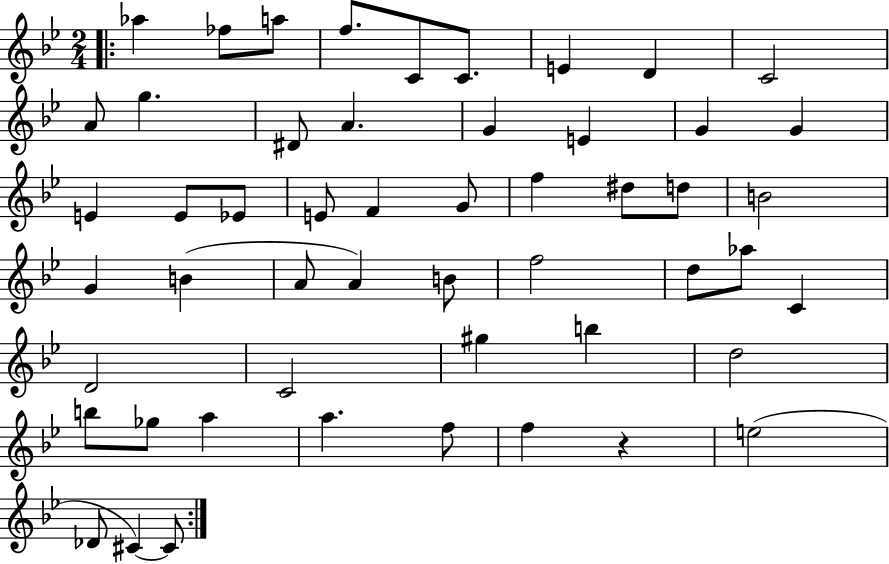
{
  \clef treble
  \numericTimeSignature
  \time 2/4
  \key bes \major
  \repeat volta 2 { \bar ".|:" aes''4 fes''8 a''8 | f''8. c'8 c'8. | e'4 d'4 | c'2 | \break a'8 g''4. | dis'8 a'4. | g'4 e'4 | g'4 g'4 | \break e'4 e'8 ees'8 | e'8 f'4 g'8 | f''4 dis''8 d''8 | b'2 | \break g'4 b'4( | a'8 a'4) b'8 | f''2 | d''8 aes''8 c'4 | \break d'2 | c'2 | gis''4 b''4 | d''2 | \break b''8 ges''8 a''4 | a''4. f''8 | f''4 r4 | e''2( | \break des'8 cis'4~) cis'8 | }
}